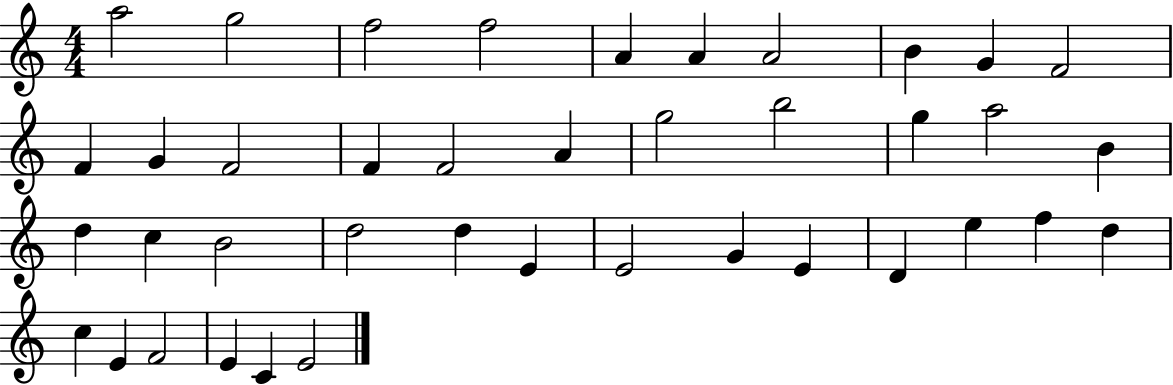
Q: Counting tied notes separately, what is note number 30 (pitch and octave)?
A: E4